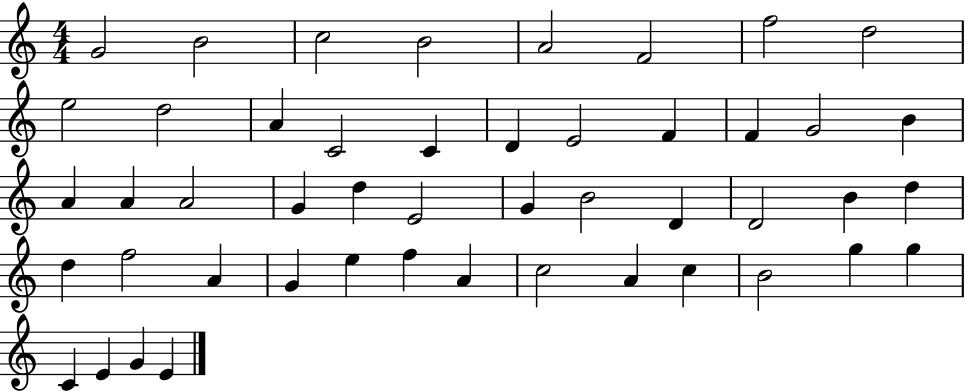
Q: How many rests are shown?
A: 0